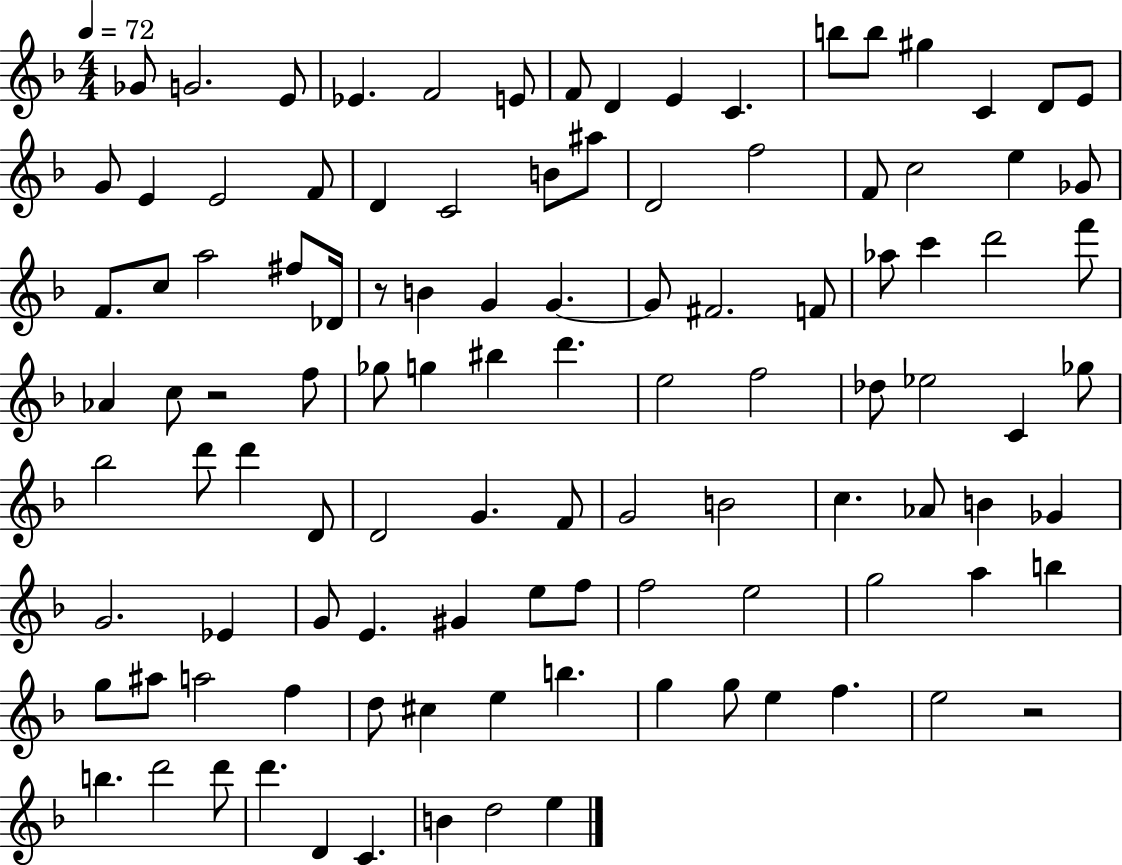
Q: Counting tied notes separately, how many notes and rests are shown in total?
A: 108